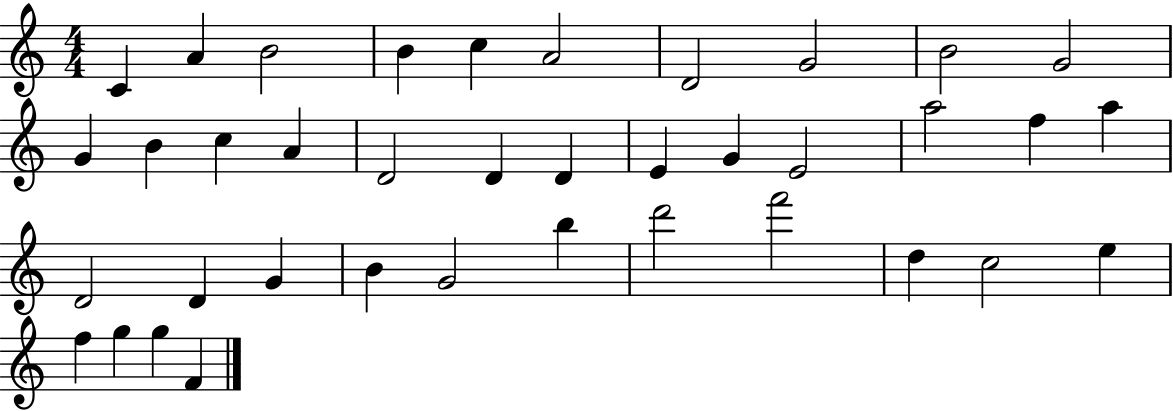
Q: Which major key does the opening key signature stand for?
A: C major